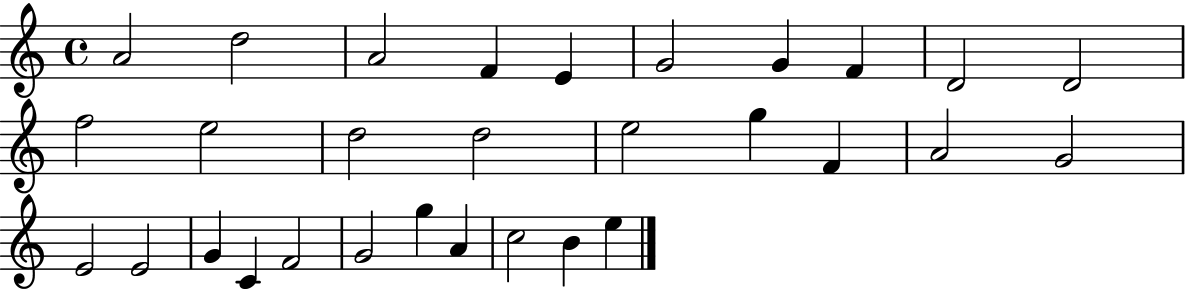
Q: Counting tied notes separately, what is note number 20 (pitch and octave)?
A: E4